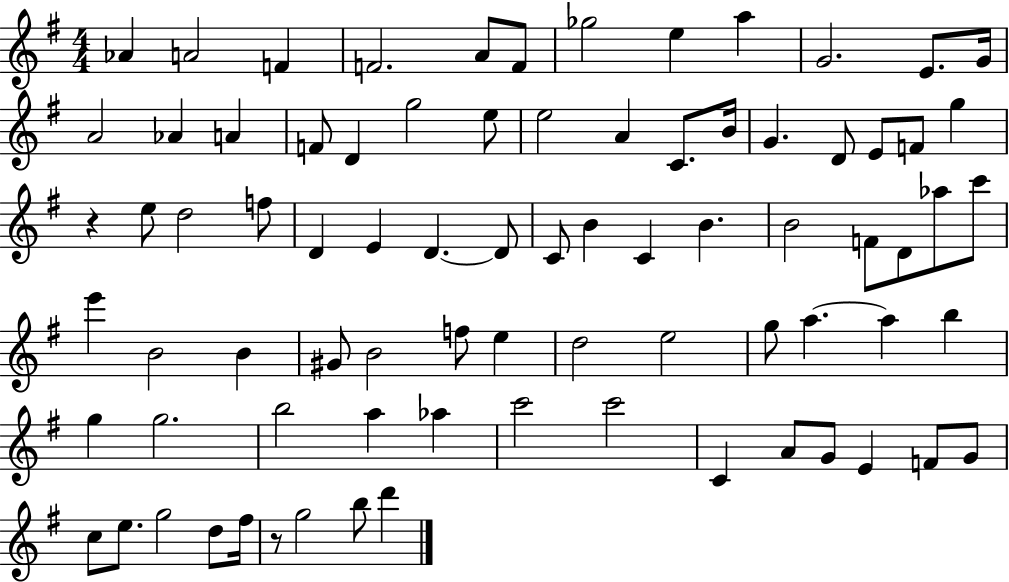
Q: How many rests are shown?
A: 2